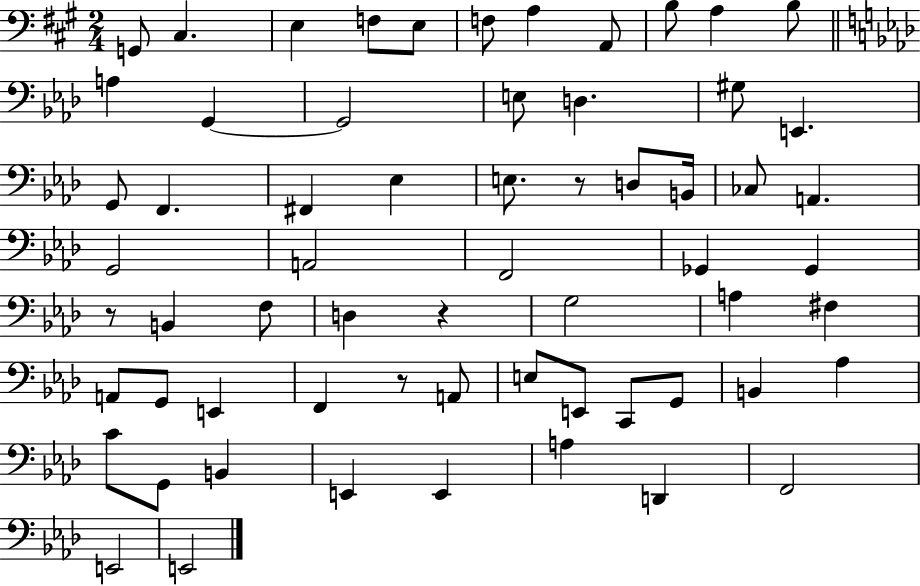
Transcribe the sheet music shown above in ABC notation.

X:1
T:
M:2/4
L:1/8
K:A clef=bass
=G,, C,3 | E,2 =F, E, | =F, A,2 A,, | B, A,2 B, ||
K:Ab clef=bass
=A,2 G,,2- | G,,4 | =E, =D,3 | ^G, =E,,3 |
G,, F,,3 | ^F,,2 E,2 | =E,3/2 z =D, =B,,/2 | _C, =A,,3 |
G,,4 | =A,,4 | F,,4 | _G,,2 _G,,2 |
z =B,,2 F, | =D,2 z2 | G,4 | =A,2 ^F,2 |
=A,, G,, =E,,2 | F,,2 z =A,, | =E, =E,, C,, G,, | =B,,2 A,2 |
C G,, =B,,2 | =E,,2 =E,,2 | =A,2 =D,,2 | F,,4 |
=E,,4 | =E,,4 |]